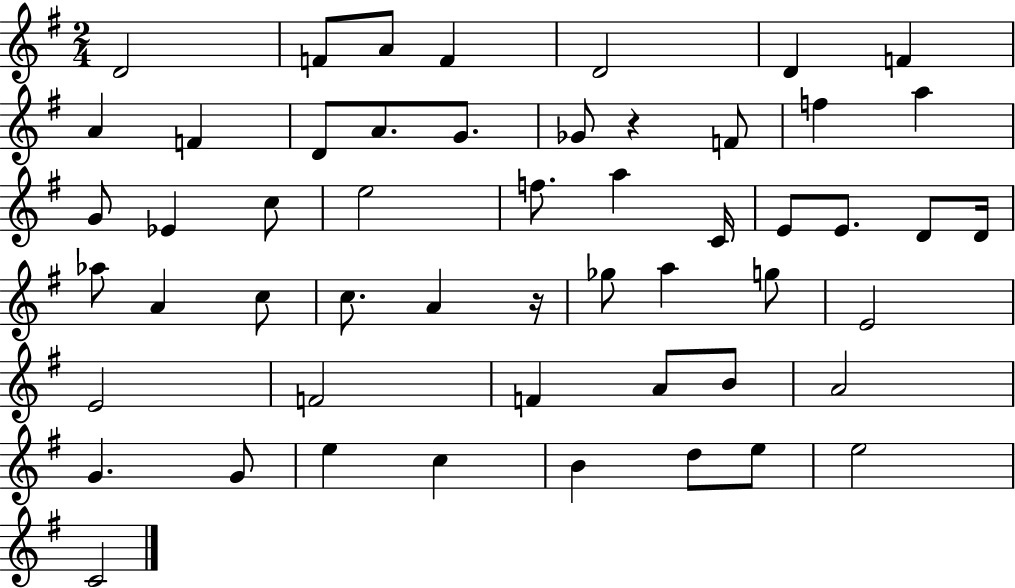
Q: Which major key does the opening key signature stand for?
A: G major